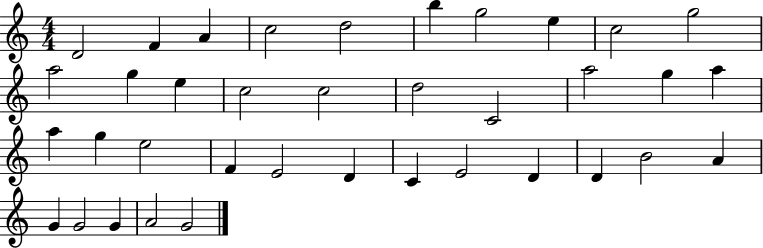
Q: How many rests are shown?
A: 0